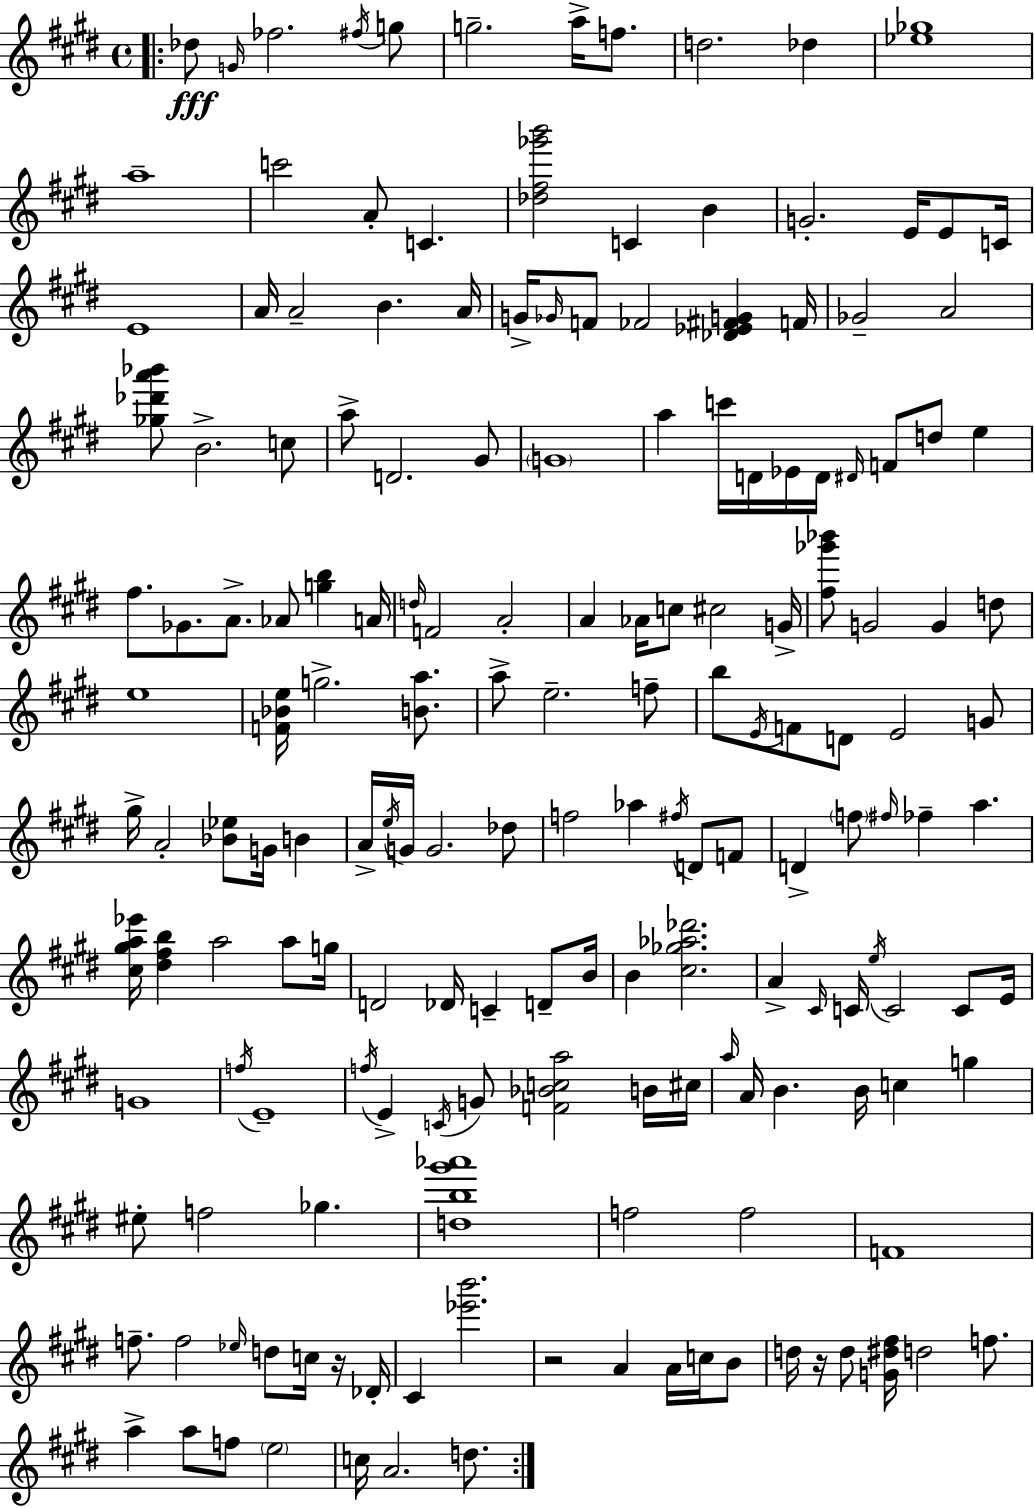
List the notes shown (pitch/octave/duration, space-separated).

Db5/e {G4/s} Fb5/h. {F#5/s} G5/e G5/h. A5/s F5/e. D5/h. Db5/q [Eb5,Gb5]/w A5/w C6/h A4/e C4/q. [Db5,F#5,Gb6,B6]/h C4/q B4/q G4/h. E4/s E4/e C4/s E4/w A4/s A4/h B4/q. A4/s G4/s {Gb4/s} F4/e Fb4/h [Db4,Eb4,F#4,G4]/q F4/s Gb4/h A4/h [Gb5,Db6,A6,Bb6]/e B4/h. C5/e A5/e D4/h. G#4/e G4/w A5/q C6/s D4/s Eb4/s D4/s {D#4/s} F4/e D5/e E5/q F#5/e. Gb4/e. A4/e. Ab4/e [G5,B5]/q A4/s {D5/s} F4/h A4/h A4/q Ab4/s C5/e C#5/h G4/s [F#5,Gb6,Bb6]/e G4/h G4/q D5/e E5/w [F4,Bb4,E5]/s G5/h. [B4,A5]/e. A5/e E5/h. F5/e B5/e {E4/s} F4/e D4/e E4/h G4/e G#5/s A4/h [Bb4,Eb5]/e G4/s B4/q A4/s {E5/s} G4/s G4/h. Db5/e F5/h Ab5/q {F#5/s} D4/e F4/e D4/q F5/e {F#5/s} Fb5/q A5/q. [C#5,G#5,A5,Eb6]/s [D#5,F#5,B5]/q A5/h A5/e G5/s D4/h Db4/s C4/q D4/e B4/s B4/q [C#5,Gb5,Ab5,Db6]/h. A4/q {C#4/s} C4/s {E5/s} C4/h C4/e E4/s G4/w {F5/s} E4/w {F5/s} E4/q {C4/s} G4/e [F4,Bb4,C5,A5]/h B4/s C#5/s {A5/s} A4/s B4/q. B4/s C5/q G5/q E#5/e F5/h Gb5/q. [D5,B5,G#6,Ab6]/w F5/h F5/h F4/w F5/e. F5/h {Eb5/s} D5/e C5/s R/s Db4/s C#4/q [Eb6,B6]/h. R/h A4/q A4/s C5/s B4/e D5/s R/s D5/e [G4,D#5,F#5]/s D5/h F5/e. A5/q A5/e F5/e E5/h C5/s A4/h. D5/e.